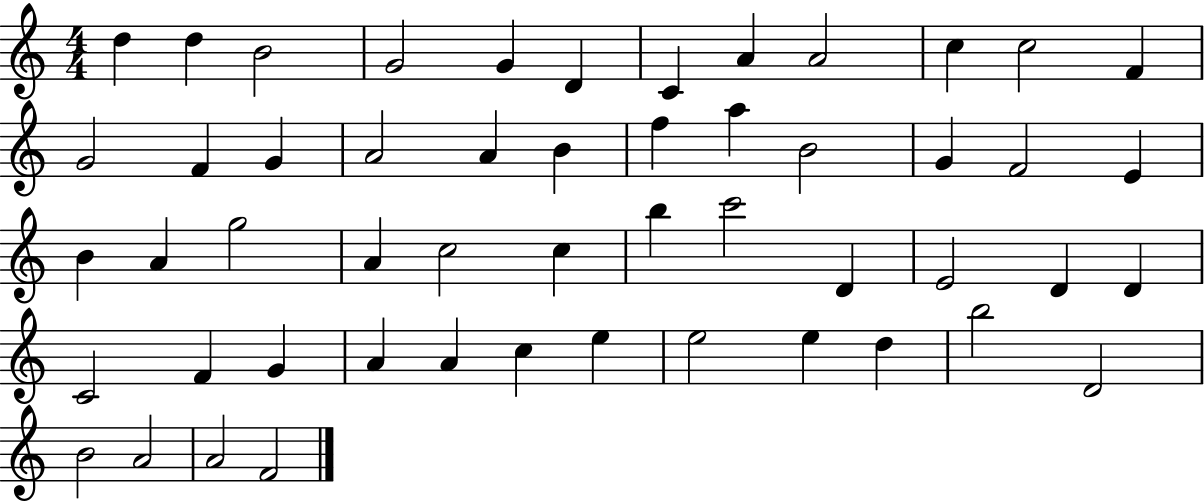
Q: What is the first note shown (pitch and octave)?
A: D5